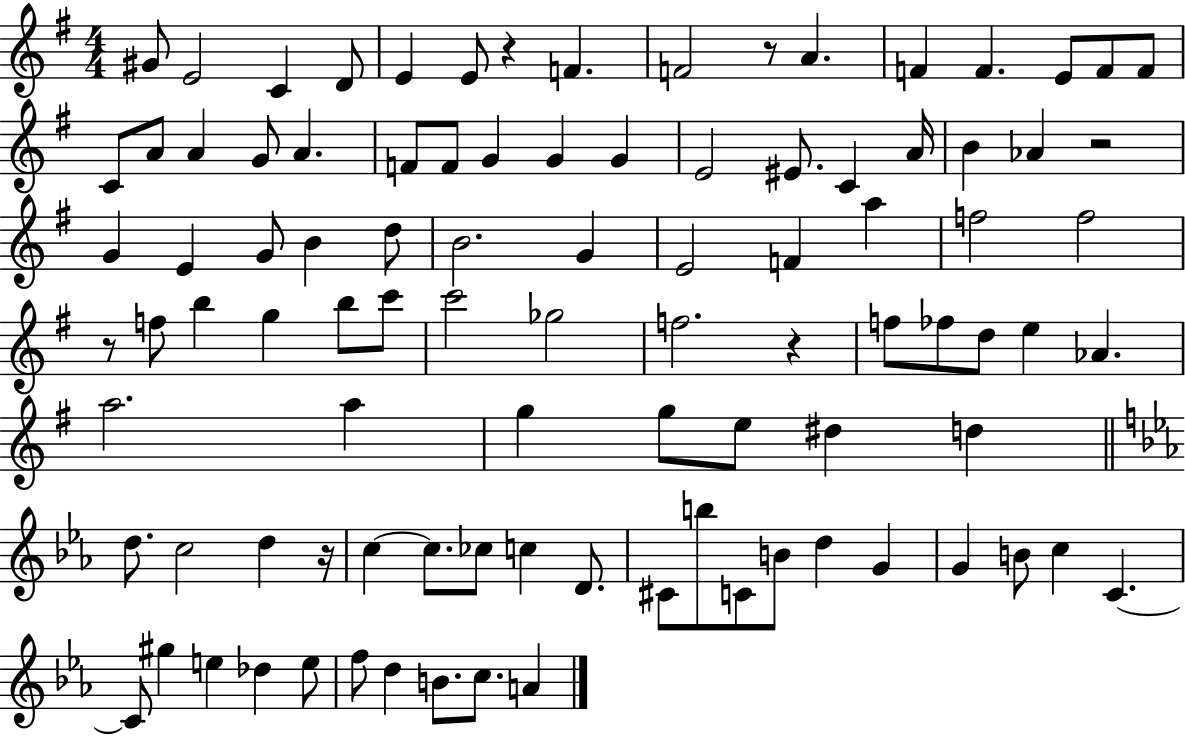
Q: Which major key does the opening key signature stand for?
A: G major